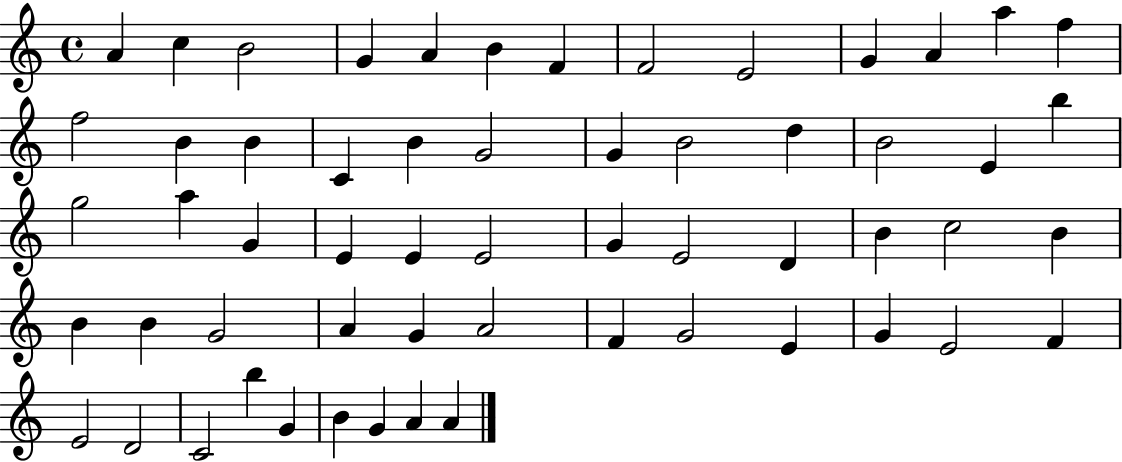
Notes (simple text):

A4/q C5/q B4/h G4/q A4/q B4/q F4/q F4/h E4/h G4/q A4/q A5/q F5/q F5/h B4/q B4/q C4/q B4/q G4/h G4/q B4/h D5/q B4/h E4/q B5/q G5/h A5/q G4/q E4/q E4/q E4/h G4/q E4/h D4/q B4/q C5/h B4/q B4/q B4/q G4/h A4/q G4/q A4/h F4/q G4/h E4/q G4/q E4/h F4/q E4/h D4/h C4/h B5/q G4/q B4/q G4/q A4/q A4/q